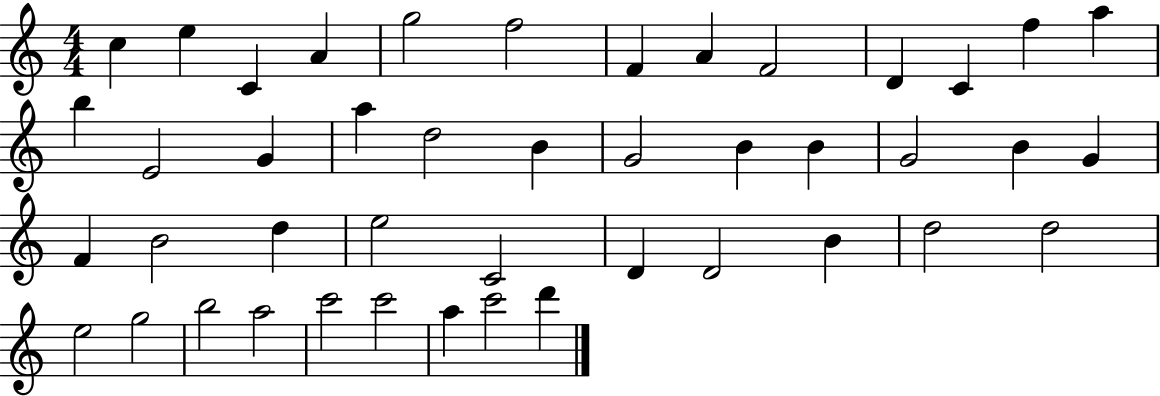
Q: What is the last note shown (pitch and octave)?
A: D6